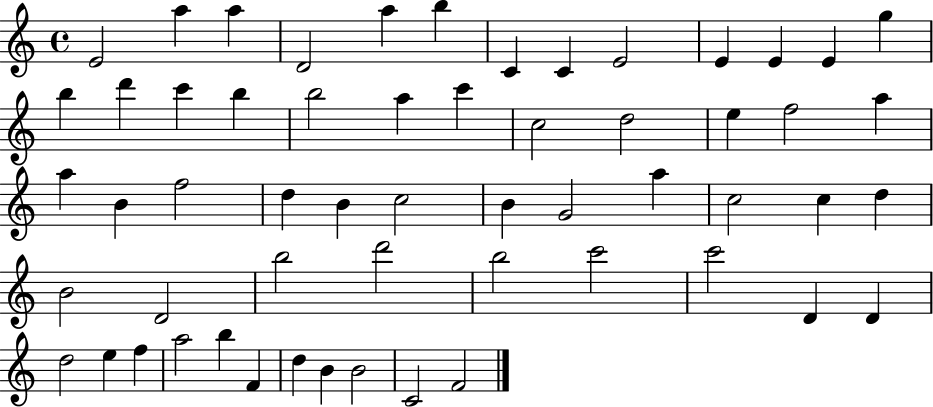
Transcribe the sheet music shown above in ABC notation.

X:1
T:
M:C
L:1/8
K:C
E4 a2 a2 | D4 a2 b2 | C2 C2 E4 | E2 E2 E2 g2 |
b2 d'2 c'2 b2 | b4 a2 c'2 | c4 d4 | e2 f4 a2 |
a2 B2 f4 | d2 B2 c4 | B2 G4 a2 | c4 c2 d2 |
B4 D4 | b4 d'4 | b4 c'4 | c'4 D2 D2 |
d4 e2 f2 | a4 b2 F2 | d2 B2 B4 | C4 F4 |]